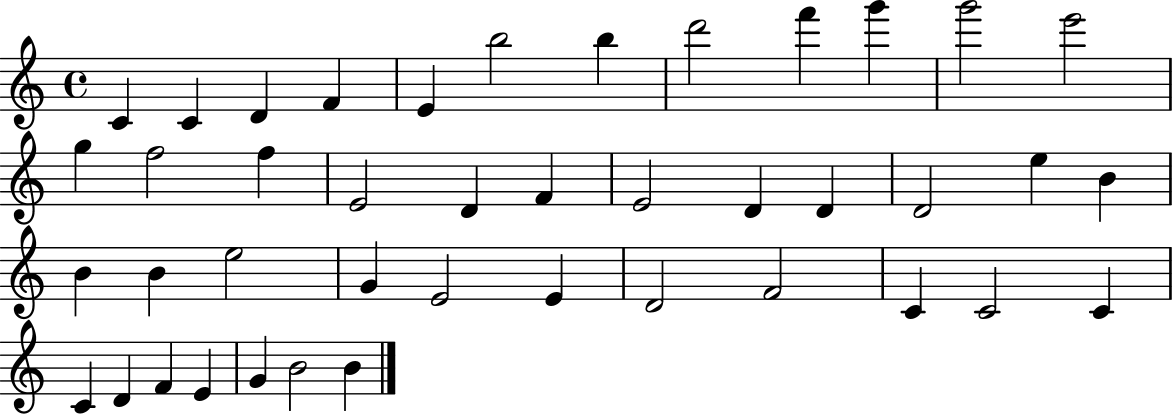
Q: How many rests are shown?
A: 0